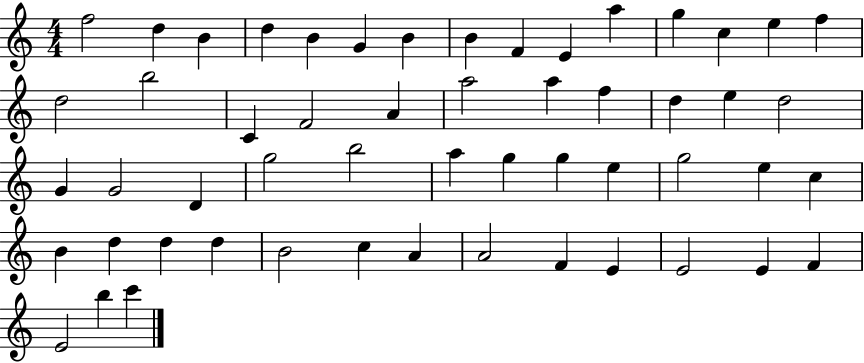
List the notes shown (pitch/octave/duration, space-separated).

F5/h D5/q B4/q D5/q B4/q G4/q B4/q B4/q F4/q E4/q A5/q G5/q C5/q E5/q F5/q D5/h B5/h C4/q F4/h A4/q A5/h A5/q F5/q D5/q E5/q D5/h G4/q G4/h D4/q G5/h B5/h A5/q G5/q G5/q E5/q G5/h E5/q C5/q B4/q D5/q D5/q D5/q B4/h C5/q A4/q A4/h F4/q E4/q E4/h E4/q F4/q E4/h B5/q C6/q